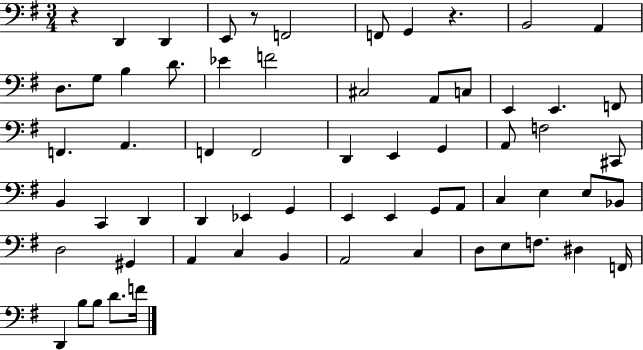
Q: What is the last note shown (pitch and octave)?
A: F4